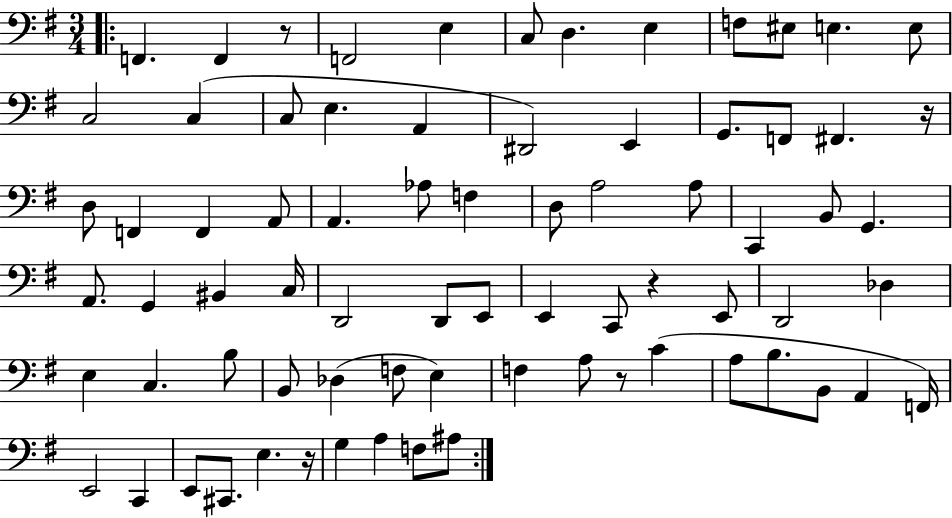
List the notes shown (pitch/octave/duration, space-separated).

F2/q. F2/q R/e F2/h E3/q C3/e D3/q. E3/q F3/e E#3/e E3/q. E3/e C3/h C3/q C3/e E3/q. A2/q D#2/h E2/q G2/e. F2/e F#2/q. R/s D3/e F2/q F2/q A2/e A2/q. Ab3/e F3/q D3/e A3/h A3/e C2/q B2/e G2/q. A2/e. G2/q B#2/q C3/s D2/h D2/e E2/e E2/q C2/e R/q E2/e D2/h Db3/q E3/q C3/q. B3/e B2/e Db3/q F3/e E3/q F3/q A3/e R/e C4/q A3/e B3/e. B2/e A2/q F2/s E2/h C2/q E2/e C#2/e. E3/q. R/s G3/q A3/q F3/e A#3/e